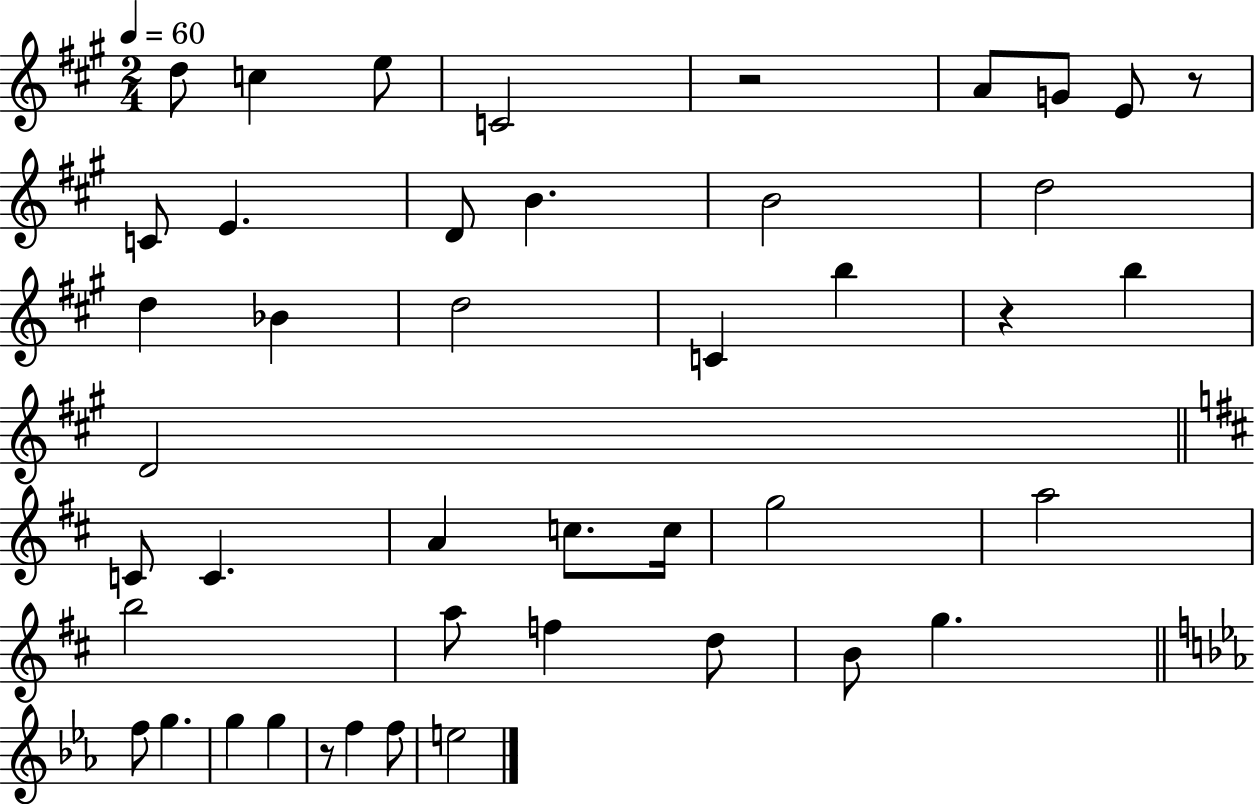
D5/e C5/q E5/e C4/h R/h A4/e G4/e E4/e R/e C4/e E4/q. D4/e B4/q. B4/h D5/h D5/q Bb4/q D5/h C4/q B5/q R/q B5/q D4/h C4/e C4/q. A4/q C5/e. C5/s G5/h A5/h B5/h A5/e F5/q D5/e B4/e G5/q. F5/e G5/q. G5/q G5/q R/e F5/q F5/e E5/h